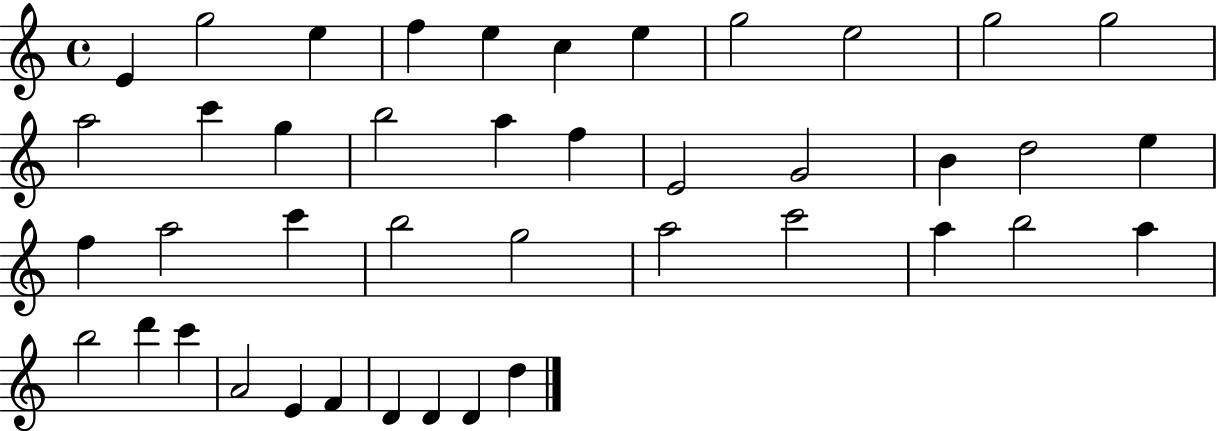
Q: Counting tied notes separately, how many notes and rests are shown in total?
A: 42